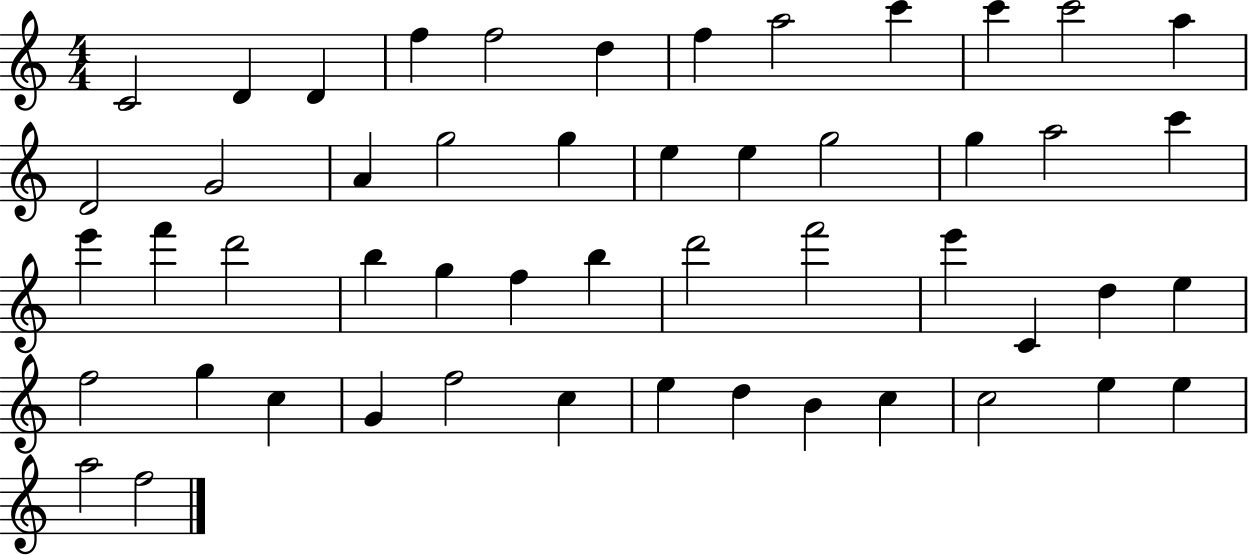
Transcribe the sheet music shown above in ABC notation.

X:1
T:
M:4/4
L:1/8
K:C
C4 D2 D2 | f2 f4 d2 | f2 a4 c'2 | c'2 c'4 a2 |
D4 G4 | A2 g4 g2 | e2 e2 g4 | g2 a4 c'2 |
e'2 f'2 d'4 | b2 g2 f2 b2 | d'4 f'4 | e'2 C2 d2 e2 |
f4 g2 c2 | G2 f4 c2 | e2 d2 B2 c2 | c4 e2 e2 |
a4 f4 |]